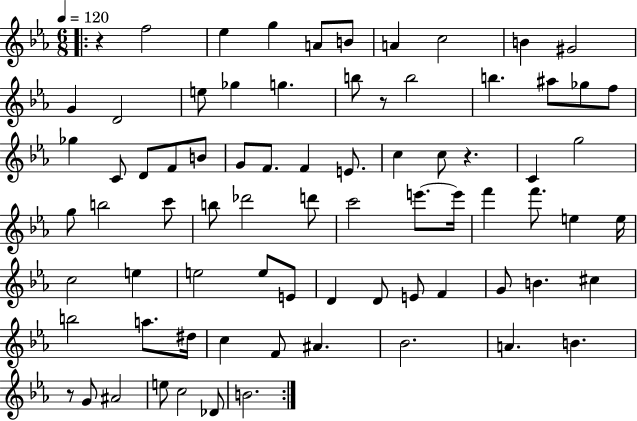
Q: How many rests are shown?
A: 4